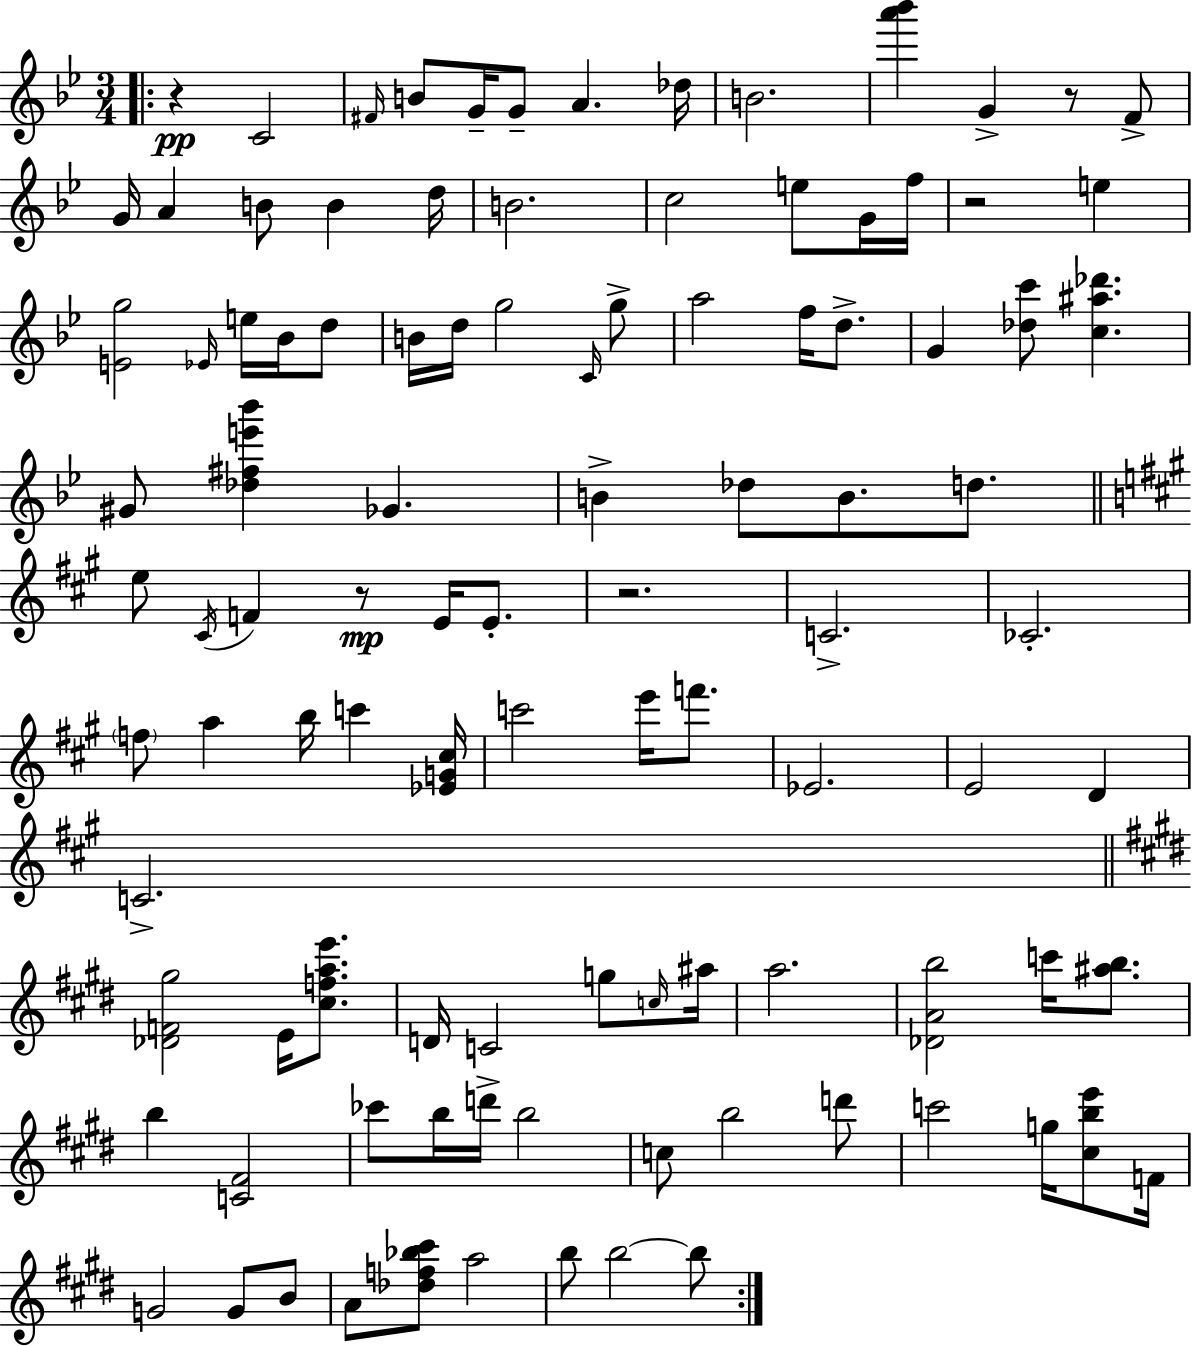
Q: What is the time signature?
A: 3/4